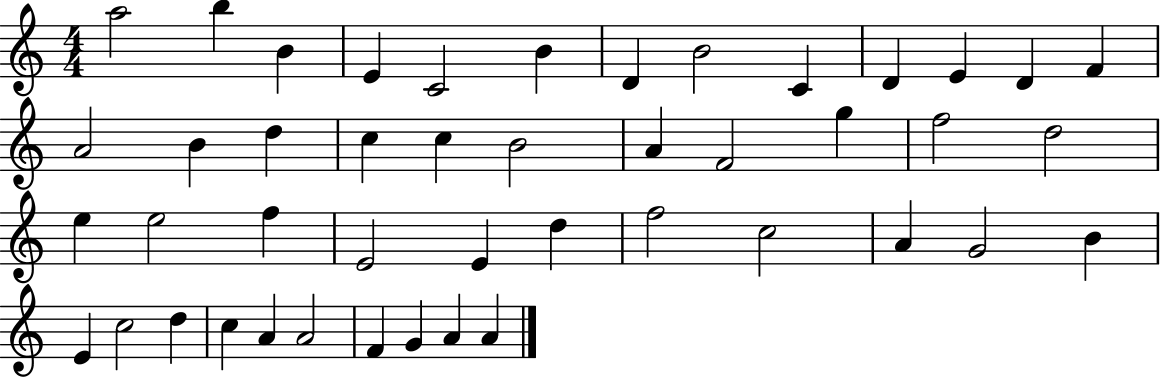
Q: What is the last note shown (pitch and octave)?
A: A4